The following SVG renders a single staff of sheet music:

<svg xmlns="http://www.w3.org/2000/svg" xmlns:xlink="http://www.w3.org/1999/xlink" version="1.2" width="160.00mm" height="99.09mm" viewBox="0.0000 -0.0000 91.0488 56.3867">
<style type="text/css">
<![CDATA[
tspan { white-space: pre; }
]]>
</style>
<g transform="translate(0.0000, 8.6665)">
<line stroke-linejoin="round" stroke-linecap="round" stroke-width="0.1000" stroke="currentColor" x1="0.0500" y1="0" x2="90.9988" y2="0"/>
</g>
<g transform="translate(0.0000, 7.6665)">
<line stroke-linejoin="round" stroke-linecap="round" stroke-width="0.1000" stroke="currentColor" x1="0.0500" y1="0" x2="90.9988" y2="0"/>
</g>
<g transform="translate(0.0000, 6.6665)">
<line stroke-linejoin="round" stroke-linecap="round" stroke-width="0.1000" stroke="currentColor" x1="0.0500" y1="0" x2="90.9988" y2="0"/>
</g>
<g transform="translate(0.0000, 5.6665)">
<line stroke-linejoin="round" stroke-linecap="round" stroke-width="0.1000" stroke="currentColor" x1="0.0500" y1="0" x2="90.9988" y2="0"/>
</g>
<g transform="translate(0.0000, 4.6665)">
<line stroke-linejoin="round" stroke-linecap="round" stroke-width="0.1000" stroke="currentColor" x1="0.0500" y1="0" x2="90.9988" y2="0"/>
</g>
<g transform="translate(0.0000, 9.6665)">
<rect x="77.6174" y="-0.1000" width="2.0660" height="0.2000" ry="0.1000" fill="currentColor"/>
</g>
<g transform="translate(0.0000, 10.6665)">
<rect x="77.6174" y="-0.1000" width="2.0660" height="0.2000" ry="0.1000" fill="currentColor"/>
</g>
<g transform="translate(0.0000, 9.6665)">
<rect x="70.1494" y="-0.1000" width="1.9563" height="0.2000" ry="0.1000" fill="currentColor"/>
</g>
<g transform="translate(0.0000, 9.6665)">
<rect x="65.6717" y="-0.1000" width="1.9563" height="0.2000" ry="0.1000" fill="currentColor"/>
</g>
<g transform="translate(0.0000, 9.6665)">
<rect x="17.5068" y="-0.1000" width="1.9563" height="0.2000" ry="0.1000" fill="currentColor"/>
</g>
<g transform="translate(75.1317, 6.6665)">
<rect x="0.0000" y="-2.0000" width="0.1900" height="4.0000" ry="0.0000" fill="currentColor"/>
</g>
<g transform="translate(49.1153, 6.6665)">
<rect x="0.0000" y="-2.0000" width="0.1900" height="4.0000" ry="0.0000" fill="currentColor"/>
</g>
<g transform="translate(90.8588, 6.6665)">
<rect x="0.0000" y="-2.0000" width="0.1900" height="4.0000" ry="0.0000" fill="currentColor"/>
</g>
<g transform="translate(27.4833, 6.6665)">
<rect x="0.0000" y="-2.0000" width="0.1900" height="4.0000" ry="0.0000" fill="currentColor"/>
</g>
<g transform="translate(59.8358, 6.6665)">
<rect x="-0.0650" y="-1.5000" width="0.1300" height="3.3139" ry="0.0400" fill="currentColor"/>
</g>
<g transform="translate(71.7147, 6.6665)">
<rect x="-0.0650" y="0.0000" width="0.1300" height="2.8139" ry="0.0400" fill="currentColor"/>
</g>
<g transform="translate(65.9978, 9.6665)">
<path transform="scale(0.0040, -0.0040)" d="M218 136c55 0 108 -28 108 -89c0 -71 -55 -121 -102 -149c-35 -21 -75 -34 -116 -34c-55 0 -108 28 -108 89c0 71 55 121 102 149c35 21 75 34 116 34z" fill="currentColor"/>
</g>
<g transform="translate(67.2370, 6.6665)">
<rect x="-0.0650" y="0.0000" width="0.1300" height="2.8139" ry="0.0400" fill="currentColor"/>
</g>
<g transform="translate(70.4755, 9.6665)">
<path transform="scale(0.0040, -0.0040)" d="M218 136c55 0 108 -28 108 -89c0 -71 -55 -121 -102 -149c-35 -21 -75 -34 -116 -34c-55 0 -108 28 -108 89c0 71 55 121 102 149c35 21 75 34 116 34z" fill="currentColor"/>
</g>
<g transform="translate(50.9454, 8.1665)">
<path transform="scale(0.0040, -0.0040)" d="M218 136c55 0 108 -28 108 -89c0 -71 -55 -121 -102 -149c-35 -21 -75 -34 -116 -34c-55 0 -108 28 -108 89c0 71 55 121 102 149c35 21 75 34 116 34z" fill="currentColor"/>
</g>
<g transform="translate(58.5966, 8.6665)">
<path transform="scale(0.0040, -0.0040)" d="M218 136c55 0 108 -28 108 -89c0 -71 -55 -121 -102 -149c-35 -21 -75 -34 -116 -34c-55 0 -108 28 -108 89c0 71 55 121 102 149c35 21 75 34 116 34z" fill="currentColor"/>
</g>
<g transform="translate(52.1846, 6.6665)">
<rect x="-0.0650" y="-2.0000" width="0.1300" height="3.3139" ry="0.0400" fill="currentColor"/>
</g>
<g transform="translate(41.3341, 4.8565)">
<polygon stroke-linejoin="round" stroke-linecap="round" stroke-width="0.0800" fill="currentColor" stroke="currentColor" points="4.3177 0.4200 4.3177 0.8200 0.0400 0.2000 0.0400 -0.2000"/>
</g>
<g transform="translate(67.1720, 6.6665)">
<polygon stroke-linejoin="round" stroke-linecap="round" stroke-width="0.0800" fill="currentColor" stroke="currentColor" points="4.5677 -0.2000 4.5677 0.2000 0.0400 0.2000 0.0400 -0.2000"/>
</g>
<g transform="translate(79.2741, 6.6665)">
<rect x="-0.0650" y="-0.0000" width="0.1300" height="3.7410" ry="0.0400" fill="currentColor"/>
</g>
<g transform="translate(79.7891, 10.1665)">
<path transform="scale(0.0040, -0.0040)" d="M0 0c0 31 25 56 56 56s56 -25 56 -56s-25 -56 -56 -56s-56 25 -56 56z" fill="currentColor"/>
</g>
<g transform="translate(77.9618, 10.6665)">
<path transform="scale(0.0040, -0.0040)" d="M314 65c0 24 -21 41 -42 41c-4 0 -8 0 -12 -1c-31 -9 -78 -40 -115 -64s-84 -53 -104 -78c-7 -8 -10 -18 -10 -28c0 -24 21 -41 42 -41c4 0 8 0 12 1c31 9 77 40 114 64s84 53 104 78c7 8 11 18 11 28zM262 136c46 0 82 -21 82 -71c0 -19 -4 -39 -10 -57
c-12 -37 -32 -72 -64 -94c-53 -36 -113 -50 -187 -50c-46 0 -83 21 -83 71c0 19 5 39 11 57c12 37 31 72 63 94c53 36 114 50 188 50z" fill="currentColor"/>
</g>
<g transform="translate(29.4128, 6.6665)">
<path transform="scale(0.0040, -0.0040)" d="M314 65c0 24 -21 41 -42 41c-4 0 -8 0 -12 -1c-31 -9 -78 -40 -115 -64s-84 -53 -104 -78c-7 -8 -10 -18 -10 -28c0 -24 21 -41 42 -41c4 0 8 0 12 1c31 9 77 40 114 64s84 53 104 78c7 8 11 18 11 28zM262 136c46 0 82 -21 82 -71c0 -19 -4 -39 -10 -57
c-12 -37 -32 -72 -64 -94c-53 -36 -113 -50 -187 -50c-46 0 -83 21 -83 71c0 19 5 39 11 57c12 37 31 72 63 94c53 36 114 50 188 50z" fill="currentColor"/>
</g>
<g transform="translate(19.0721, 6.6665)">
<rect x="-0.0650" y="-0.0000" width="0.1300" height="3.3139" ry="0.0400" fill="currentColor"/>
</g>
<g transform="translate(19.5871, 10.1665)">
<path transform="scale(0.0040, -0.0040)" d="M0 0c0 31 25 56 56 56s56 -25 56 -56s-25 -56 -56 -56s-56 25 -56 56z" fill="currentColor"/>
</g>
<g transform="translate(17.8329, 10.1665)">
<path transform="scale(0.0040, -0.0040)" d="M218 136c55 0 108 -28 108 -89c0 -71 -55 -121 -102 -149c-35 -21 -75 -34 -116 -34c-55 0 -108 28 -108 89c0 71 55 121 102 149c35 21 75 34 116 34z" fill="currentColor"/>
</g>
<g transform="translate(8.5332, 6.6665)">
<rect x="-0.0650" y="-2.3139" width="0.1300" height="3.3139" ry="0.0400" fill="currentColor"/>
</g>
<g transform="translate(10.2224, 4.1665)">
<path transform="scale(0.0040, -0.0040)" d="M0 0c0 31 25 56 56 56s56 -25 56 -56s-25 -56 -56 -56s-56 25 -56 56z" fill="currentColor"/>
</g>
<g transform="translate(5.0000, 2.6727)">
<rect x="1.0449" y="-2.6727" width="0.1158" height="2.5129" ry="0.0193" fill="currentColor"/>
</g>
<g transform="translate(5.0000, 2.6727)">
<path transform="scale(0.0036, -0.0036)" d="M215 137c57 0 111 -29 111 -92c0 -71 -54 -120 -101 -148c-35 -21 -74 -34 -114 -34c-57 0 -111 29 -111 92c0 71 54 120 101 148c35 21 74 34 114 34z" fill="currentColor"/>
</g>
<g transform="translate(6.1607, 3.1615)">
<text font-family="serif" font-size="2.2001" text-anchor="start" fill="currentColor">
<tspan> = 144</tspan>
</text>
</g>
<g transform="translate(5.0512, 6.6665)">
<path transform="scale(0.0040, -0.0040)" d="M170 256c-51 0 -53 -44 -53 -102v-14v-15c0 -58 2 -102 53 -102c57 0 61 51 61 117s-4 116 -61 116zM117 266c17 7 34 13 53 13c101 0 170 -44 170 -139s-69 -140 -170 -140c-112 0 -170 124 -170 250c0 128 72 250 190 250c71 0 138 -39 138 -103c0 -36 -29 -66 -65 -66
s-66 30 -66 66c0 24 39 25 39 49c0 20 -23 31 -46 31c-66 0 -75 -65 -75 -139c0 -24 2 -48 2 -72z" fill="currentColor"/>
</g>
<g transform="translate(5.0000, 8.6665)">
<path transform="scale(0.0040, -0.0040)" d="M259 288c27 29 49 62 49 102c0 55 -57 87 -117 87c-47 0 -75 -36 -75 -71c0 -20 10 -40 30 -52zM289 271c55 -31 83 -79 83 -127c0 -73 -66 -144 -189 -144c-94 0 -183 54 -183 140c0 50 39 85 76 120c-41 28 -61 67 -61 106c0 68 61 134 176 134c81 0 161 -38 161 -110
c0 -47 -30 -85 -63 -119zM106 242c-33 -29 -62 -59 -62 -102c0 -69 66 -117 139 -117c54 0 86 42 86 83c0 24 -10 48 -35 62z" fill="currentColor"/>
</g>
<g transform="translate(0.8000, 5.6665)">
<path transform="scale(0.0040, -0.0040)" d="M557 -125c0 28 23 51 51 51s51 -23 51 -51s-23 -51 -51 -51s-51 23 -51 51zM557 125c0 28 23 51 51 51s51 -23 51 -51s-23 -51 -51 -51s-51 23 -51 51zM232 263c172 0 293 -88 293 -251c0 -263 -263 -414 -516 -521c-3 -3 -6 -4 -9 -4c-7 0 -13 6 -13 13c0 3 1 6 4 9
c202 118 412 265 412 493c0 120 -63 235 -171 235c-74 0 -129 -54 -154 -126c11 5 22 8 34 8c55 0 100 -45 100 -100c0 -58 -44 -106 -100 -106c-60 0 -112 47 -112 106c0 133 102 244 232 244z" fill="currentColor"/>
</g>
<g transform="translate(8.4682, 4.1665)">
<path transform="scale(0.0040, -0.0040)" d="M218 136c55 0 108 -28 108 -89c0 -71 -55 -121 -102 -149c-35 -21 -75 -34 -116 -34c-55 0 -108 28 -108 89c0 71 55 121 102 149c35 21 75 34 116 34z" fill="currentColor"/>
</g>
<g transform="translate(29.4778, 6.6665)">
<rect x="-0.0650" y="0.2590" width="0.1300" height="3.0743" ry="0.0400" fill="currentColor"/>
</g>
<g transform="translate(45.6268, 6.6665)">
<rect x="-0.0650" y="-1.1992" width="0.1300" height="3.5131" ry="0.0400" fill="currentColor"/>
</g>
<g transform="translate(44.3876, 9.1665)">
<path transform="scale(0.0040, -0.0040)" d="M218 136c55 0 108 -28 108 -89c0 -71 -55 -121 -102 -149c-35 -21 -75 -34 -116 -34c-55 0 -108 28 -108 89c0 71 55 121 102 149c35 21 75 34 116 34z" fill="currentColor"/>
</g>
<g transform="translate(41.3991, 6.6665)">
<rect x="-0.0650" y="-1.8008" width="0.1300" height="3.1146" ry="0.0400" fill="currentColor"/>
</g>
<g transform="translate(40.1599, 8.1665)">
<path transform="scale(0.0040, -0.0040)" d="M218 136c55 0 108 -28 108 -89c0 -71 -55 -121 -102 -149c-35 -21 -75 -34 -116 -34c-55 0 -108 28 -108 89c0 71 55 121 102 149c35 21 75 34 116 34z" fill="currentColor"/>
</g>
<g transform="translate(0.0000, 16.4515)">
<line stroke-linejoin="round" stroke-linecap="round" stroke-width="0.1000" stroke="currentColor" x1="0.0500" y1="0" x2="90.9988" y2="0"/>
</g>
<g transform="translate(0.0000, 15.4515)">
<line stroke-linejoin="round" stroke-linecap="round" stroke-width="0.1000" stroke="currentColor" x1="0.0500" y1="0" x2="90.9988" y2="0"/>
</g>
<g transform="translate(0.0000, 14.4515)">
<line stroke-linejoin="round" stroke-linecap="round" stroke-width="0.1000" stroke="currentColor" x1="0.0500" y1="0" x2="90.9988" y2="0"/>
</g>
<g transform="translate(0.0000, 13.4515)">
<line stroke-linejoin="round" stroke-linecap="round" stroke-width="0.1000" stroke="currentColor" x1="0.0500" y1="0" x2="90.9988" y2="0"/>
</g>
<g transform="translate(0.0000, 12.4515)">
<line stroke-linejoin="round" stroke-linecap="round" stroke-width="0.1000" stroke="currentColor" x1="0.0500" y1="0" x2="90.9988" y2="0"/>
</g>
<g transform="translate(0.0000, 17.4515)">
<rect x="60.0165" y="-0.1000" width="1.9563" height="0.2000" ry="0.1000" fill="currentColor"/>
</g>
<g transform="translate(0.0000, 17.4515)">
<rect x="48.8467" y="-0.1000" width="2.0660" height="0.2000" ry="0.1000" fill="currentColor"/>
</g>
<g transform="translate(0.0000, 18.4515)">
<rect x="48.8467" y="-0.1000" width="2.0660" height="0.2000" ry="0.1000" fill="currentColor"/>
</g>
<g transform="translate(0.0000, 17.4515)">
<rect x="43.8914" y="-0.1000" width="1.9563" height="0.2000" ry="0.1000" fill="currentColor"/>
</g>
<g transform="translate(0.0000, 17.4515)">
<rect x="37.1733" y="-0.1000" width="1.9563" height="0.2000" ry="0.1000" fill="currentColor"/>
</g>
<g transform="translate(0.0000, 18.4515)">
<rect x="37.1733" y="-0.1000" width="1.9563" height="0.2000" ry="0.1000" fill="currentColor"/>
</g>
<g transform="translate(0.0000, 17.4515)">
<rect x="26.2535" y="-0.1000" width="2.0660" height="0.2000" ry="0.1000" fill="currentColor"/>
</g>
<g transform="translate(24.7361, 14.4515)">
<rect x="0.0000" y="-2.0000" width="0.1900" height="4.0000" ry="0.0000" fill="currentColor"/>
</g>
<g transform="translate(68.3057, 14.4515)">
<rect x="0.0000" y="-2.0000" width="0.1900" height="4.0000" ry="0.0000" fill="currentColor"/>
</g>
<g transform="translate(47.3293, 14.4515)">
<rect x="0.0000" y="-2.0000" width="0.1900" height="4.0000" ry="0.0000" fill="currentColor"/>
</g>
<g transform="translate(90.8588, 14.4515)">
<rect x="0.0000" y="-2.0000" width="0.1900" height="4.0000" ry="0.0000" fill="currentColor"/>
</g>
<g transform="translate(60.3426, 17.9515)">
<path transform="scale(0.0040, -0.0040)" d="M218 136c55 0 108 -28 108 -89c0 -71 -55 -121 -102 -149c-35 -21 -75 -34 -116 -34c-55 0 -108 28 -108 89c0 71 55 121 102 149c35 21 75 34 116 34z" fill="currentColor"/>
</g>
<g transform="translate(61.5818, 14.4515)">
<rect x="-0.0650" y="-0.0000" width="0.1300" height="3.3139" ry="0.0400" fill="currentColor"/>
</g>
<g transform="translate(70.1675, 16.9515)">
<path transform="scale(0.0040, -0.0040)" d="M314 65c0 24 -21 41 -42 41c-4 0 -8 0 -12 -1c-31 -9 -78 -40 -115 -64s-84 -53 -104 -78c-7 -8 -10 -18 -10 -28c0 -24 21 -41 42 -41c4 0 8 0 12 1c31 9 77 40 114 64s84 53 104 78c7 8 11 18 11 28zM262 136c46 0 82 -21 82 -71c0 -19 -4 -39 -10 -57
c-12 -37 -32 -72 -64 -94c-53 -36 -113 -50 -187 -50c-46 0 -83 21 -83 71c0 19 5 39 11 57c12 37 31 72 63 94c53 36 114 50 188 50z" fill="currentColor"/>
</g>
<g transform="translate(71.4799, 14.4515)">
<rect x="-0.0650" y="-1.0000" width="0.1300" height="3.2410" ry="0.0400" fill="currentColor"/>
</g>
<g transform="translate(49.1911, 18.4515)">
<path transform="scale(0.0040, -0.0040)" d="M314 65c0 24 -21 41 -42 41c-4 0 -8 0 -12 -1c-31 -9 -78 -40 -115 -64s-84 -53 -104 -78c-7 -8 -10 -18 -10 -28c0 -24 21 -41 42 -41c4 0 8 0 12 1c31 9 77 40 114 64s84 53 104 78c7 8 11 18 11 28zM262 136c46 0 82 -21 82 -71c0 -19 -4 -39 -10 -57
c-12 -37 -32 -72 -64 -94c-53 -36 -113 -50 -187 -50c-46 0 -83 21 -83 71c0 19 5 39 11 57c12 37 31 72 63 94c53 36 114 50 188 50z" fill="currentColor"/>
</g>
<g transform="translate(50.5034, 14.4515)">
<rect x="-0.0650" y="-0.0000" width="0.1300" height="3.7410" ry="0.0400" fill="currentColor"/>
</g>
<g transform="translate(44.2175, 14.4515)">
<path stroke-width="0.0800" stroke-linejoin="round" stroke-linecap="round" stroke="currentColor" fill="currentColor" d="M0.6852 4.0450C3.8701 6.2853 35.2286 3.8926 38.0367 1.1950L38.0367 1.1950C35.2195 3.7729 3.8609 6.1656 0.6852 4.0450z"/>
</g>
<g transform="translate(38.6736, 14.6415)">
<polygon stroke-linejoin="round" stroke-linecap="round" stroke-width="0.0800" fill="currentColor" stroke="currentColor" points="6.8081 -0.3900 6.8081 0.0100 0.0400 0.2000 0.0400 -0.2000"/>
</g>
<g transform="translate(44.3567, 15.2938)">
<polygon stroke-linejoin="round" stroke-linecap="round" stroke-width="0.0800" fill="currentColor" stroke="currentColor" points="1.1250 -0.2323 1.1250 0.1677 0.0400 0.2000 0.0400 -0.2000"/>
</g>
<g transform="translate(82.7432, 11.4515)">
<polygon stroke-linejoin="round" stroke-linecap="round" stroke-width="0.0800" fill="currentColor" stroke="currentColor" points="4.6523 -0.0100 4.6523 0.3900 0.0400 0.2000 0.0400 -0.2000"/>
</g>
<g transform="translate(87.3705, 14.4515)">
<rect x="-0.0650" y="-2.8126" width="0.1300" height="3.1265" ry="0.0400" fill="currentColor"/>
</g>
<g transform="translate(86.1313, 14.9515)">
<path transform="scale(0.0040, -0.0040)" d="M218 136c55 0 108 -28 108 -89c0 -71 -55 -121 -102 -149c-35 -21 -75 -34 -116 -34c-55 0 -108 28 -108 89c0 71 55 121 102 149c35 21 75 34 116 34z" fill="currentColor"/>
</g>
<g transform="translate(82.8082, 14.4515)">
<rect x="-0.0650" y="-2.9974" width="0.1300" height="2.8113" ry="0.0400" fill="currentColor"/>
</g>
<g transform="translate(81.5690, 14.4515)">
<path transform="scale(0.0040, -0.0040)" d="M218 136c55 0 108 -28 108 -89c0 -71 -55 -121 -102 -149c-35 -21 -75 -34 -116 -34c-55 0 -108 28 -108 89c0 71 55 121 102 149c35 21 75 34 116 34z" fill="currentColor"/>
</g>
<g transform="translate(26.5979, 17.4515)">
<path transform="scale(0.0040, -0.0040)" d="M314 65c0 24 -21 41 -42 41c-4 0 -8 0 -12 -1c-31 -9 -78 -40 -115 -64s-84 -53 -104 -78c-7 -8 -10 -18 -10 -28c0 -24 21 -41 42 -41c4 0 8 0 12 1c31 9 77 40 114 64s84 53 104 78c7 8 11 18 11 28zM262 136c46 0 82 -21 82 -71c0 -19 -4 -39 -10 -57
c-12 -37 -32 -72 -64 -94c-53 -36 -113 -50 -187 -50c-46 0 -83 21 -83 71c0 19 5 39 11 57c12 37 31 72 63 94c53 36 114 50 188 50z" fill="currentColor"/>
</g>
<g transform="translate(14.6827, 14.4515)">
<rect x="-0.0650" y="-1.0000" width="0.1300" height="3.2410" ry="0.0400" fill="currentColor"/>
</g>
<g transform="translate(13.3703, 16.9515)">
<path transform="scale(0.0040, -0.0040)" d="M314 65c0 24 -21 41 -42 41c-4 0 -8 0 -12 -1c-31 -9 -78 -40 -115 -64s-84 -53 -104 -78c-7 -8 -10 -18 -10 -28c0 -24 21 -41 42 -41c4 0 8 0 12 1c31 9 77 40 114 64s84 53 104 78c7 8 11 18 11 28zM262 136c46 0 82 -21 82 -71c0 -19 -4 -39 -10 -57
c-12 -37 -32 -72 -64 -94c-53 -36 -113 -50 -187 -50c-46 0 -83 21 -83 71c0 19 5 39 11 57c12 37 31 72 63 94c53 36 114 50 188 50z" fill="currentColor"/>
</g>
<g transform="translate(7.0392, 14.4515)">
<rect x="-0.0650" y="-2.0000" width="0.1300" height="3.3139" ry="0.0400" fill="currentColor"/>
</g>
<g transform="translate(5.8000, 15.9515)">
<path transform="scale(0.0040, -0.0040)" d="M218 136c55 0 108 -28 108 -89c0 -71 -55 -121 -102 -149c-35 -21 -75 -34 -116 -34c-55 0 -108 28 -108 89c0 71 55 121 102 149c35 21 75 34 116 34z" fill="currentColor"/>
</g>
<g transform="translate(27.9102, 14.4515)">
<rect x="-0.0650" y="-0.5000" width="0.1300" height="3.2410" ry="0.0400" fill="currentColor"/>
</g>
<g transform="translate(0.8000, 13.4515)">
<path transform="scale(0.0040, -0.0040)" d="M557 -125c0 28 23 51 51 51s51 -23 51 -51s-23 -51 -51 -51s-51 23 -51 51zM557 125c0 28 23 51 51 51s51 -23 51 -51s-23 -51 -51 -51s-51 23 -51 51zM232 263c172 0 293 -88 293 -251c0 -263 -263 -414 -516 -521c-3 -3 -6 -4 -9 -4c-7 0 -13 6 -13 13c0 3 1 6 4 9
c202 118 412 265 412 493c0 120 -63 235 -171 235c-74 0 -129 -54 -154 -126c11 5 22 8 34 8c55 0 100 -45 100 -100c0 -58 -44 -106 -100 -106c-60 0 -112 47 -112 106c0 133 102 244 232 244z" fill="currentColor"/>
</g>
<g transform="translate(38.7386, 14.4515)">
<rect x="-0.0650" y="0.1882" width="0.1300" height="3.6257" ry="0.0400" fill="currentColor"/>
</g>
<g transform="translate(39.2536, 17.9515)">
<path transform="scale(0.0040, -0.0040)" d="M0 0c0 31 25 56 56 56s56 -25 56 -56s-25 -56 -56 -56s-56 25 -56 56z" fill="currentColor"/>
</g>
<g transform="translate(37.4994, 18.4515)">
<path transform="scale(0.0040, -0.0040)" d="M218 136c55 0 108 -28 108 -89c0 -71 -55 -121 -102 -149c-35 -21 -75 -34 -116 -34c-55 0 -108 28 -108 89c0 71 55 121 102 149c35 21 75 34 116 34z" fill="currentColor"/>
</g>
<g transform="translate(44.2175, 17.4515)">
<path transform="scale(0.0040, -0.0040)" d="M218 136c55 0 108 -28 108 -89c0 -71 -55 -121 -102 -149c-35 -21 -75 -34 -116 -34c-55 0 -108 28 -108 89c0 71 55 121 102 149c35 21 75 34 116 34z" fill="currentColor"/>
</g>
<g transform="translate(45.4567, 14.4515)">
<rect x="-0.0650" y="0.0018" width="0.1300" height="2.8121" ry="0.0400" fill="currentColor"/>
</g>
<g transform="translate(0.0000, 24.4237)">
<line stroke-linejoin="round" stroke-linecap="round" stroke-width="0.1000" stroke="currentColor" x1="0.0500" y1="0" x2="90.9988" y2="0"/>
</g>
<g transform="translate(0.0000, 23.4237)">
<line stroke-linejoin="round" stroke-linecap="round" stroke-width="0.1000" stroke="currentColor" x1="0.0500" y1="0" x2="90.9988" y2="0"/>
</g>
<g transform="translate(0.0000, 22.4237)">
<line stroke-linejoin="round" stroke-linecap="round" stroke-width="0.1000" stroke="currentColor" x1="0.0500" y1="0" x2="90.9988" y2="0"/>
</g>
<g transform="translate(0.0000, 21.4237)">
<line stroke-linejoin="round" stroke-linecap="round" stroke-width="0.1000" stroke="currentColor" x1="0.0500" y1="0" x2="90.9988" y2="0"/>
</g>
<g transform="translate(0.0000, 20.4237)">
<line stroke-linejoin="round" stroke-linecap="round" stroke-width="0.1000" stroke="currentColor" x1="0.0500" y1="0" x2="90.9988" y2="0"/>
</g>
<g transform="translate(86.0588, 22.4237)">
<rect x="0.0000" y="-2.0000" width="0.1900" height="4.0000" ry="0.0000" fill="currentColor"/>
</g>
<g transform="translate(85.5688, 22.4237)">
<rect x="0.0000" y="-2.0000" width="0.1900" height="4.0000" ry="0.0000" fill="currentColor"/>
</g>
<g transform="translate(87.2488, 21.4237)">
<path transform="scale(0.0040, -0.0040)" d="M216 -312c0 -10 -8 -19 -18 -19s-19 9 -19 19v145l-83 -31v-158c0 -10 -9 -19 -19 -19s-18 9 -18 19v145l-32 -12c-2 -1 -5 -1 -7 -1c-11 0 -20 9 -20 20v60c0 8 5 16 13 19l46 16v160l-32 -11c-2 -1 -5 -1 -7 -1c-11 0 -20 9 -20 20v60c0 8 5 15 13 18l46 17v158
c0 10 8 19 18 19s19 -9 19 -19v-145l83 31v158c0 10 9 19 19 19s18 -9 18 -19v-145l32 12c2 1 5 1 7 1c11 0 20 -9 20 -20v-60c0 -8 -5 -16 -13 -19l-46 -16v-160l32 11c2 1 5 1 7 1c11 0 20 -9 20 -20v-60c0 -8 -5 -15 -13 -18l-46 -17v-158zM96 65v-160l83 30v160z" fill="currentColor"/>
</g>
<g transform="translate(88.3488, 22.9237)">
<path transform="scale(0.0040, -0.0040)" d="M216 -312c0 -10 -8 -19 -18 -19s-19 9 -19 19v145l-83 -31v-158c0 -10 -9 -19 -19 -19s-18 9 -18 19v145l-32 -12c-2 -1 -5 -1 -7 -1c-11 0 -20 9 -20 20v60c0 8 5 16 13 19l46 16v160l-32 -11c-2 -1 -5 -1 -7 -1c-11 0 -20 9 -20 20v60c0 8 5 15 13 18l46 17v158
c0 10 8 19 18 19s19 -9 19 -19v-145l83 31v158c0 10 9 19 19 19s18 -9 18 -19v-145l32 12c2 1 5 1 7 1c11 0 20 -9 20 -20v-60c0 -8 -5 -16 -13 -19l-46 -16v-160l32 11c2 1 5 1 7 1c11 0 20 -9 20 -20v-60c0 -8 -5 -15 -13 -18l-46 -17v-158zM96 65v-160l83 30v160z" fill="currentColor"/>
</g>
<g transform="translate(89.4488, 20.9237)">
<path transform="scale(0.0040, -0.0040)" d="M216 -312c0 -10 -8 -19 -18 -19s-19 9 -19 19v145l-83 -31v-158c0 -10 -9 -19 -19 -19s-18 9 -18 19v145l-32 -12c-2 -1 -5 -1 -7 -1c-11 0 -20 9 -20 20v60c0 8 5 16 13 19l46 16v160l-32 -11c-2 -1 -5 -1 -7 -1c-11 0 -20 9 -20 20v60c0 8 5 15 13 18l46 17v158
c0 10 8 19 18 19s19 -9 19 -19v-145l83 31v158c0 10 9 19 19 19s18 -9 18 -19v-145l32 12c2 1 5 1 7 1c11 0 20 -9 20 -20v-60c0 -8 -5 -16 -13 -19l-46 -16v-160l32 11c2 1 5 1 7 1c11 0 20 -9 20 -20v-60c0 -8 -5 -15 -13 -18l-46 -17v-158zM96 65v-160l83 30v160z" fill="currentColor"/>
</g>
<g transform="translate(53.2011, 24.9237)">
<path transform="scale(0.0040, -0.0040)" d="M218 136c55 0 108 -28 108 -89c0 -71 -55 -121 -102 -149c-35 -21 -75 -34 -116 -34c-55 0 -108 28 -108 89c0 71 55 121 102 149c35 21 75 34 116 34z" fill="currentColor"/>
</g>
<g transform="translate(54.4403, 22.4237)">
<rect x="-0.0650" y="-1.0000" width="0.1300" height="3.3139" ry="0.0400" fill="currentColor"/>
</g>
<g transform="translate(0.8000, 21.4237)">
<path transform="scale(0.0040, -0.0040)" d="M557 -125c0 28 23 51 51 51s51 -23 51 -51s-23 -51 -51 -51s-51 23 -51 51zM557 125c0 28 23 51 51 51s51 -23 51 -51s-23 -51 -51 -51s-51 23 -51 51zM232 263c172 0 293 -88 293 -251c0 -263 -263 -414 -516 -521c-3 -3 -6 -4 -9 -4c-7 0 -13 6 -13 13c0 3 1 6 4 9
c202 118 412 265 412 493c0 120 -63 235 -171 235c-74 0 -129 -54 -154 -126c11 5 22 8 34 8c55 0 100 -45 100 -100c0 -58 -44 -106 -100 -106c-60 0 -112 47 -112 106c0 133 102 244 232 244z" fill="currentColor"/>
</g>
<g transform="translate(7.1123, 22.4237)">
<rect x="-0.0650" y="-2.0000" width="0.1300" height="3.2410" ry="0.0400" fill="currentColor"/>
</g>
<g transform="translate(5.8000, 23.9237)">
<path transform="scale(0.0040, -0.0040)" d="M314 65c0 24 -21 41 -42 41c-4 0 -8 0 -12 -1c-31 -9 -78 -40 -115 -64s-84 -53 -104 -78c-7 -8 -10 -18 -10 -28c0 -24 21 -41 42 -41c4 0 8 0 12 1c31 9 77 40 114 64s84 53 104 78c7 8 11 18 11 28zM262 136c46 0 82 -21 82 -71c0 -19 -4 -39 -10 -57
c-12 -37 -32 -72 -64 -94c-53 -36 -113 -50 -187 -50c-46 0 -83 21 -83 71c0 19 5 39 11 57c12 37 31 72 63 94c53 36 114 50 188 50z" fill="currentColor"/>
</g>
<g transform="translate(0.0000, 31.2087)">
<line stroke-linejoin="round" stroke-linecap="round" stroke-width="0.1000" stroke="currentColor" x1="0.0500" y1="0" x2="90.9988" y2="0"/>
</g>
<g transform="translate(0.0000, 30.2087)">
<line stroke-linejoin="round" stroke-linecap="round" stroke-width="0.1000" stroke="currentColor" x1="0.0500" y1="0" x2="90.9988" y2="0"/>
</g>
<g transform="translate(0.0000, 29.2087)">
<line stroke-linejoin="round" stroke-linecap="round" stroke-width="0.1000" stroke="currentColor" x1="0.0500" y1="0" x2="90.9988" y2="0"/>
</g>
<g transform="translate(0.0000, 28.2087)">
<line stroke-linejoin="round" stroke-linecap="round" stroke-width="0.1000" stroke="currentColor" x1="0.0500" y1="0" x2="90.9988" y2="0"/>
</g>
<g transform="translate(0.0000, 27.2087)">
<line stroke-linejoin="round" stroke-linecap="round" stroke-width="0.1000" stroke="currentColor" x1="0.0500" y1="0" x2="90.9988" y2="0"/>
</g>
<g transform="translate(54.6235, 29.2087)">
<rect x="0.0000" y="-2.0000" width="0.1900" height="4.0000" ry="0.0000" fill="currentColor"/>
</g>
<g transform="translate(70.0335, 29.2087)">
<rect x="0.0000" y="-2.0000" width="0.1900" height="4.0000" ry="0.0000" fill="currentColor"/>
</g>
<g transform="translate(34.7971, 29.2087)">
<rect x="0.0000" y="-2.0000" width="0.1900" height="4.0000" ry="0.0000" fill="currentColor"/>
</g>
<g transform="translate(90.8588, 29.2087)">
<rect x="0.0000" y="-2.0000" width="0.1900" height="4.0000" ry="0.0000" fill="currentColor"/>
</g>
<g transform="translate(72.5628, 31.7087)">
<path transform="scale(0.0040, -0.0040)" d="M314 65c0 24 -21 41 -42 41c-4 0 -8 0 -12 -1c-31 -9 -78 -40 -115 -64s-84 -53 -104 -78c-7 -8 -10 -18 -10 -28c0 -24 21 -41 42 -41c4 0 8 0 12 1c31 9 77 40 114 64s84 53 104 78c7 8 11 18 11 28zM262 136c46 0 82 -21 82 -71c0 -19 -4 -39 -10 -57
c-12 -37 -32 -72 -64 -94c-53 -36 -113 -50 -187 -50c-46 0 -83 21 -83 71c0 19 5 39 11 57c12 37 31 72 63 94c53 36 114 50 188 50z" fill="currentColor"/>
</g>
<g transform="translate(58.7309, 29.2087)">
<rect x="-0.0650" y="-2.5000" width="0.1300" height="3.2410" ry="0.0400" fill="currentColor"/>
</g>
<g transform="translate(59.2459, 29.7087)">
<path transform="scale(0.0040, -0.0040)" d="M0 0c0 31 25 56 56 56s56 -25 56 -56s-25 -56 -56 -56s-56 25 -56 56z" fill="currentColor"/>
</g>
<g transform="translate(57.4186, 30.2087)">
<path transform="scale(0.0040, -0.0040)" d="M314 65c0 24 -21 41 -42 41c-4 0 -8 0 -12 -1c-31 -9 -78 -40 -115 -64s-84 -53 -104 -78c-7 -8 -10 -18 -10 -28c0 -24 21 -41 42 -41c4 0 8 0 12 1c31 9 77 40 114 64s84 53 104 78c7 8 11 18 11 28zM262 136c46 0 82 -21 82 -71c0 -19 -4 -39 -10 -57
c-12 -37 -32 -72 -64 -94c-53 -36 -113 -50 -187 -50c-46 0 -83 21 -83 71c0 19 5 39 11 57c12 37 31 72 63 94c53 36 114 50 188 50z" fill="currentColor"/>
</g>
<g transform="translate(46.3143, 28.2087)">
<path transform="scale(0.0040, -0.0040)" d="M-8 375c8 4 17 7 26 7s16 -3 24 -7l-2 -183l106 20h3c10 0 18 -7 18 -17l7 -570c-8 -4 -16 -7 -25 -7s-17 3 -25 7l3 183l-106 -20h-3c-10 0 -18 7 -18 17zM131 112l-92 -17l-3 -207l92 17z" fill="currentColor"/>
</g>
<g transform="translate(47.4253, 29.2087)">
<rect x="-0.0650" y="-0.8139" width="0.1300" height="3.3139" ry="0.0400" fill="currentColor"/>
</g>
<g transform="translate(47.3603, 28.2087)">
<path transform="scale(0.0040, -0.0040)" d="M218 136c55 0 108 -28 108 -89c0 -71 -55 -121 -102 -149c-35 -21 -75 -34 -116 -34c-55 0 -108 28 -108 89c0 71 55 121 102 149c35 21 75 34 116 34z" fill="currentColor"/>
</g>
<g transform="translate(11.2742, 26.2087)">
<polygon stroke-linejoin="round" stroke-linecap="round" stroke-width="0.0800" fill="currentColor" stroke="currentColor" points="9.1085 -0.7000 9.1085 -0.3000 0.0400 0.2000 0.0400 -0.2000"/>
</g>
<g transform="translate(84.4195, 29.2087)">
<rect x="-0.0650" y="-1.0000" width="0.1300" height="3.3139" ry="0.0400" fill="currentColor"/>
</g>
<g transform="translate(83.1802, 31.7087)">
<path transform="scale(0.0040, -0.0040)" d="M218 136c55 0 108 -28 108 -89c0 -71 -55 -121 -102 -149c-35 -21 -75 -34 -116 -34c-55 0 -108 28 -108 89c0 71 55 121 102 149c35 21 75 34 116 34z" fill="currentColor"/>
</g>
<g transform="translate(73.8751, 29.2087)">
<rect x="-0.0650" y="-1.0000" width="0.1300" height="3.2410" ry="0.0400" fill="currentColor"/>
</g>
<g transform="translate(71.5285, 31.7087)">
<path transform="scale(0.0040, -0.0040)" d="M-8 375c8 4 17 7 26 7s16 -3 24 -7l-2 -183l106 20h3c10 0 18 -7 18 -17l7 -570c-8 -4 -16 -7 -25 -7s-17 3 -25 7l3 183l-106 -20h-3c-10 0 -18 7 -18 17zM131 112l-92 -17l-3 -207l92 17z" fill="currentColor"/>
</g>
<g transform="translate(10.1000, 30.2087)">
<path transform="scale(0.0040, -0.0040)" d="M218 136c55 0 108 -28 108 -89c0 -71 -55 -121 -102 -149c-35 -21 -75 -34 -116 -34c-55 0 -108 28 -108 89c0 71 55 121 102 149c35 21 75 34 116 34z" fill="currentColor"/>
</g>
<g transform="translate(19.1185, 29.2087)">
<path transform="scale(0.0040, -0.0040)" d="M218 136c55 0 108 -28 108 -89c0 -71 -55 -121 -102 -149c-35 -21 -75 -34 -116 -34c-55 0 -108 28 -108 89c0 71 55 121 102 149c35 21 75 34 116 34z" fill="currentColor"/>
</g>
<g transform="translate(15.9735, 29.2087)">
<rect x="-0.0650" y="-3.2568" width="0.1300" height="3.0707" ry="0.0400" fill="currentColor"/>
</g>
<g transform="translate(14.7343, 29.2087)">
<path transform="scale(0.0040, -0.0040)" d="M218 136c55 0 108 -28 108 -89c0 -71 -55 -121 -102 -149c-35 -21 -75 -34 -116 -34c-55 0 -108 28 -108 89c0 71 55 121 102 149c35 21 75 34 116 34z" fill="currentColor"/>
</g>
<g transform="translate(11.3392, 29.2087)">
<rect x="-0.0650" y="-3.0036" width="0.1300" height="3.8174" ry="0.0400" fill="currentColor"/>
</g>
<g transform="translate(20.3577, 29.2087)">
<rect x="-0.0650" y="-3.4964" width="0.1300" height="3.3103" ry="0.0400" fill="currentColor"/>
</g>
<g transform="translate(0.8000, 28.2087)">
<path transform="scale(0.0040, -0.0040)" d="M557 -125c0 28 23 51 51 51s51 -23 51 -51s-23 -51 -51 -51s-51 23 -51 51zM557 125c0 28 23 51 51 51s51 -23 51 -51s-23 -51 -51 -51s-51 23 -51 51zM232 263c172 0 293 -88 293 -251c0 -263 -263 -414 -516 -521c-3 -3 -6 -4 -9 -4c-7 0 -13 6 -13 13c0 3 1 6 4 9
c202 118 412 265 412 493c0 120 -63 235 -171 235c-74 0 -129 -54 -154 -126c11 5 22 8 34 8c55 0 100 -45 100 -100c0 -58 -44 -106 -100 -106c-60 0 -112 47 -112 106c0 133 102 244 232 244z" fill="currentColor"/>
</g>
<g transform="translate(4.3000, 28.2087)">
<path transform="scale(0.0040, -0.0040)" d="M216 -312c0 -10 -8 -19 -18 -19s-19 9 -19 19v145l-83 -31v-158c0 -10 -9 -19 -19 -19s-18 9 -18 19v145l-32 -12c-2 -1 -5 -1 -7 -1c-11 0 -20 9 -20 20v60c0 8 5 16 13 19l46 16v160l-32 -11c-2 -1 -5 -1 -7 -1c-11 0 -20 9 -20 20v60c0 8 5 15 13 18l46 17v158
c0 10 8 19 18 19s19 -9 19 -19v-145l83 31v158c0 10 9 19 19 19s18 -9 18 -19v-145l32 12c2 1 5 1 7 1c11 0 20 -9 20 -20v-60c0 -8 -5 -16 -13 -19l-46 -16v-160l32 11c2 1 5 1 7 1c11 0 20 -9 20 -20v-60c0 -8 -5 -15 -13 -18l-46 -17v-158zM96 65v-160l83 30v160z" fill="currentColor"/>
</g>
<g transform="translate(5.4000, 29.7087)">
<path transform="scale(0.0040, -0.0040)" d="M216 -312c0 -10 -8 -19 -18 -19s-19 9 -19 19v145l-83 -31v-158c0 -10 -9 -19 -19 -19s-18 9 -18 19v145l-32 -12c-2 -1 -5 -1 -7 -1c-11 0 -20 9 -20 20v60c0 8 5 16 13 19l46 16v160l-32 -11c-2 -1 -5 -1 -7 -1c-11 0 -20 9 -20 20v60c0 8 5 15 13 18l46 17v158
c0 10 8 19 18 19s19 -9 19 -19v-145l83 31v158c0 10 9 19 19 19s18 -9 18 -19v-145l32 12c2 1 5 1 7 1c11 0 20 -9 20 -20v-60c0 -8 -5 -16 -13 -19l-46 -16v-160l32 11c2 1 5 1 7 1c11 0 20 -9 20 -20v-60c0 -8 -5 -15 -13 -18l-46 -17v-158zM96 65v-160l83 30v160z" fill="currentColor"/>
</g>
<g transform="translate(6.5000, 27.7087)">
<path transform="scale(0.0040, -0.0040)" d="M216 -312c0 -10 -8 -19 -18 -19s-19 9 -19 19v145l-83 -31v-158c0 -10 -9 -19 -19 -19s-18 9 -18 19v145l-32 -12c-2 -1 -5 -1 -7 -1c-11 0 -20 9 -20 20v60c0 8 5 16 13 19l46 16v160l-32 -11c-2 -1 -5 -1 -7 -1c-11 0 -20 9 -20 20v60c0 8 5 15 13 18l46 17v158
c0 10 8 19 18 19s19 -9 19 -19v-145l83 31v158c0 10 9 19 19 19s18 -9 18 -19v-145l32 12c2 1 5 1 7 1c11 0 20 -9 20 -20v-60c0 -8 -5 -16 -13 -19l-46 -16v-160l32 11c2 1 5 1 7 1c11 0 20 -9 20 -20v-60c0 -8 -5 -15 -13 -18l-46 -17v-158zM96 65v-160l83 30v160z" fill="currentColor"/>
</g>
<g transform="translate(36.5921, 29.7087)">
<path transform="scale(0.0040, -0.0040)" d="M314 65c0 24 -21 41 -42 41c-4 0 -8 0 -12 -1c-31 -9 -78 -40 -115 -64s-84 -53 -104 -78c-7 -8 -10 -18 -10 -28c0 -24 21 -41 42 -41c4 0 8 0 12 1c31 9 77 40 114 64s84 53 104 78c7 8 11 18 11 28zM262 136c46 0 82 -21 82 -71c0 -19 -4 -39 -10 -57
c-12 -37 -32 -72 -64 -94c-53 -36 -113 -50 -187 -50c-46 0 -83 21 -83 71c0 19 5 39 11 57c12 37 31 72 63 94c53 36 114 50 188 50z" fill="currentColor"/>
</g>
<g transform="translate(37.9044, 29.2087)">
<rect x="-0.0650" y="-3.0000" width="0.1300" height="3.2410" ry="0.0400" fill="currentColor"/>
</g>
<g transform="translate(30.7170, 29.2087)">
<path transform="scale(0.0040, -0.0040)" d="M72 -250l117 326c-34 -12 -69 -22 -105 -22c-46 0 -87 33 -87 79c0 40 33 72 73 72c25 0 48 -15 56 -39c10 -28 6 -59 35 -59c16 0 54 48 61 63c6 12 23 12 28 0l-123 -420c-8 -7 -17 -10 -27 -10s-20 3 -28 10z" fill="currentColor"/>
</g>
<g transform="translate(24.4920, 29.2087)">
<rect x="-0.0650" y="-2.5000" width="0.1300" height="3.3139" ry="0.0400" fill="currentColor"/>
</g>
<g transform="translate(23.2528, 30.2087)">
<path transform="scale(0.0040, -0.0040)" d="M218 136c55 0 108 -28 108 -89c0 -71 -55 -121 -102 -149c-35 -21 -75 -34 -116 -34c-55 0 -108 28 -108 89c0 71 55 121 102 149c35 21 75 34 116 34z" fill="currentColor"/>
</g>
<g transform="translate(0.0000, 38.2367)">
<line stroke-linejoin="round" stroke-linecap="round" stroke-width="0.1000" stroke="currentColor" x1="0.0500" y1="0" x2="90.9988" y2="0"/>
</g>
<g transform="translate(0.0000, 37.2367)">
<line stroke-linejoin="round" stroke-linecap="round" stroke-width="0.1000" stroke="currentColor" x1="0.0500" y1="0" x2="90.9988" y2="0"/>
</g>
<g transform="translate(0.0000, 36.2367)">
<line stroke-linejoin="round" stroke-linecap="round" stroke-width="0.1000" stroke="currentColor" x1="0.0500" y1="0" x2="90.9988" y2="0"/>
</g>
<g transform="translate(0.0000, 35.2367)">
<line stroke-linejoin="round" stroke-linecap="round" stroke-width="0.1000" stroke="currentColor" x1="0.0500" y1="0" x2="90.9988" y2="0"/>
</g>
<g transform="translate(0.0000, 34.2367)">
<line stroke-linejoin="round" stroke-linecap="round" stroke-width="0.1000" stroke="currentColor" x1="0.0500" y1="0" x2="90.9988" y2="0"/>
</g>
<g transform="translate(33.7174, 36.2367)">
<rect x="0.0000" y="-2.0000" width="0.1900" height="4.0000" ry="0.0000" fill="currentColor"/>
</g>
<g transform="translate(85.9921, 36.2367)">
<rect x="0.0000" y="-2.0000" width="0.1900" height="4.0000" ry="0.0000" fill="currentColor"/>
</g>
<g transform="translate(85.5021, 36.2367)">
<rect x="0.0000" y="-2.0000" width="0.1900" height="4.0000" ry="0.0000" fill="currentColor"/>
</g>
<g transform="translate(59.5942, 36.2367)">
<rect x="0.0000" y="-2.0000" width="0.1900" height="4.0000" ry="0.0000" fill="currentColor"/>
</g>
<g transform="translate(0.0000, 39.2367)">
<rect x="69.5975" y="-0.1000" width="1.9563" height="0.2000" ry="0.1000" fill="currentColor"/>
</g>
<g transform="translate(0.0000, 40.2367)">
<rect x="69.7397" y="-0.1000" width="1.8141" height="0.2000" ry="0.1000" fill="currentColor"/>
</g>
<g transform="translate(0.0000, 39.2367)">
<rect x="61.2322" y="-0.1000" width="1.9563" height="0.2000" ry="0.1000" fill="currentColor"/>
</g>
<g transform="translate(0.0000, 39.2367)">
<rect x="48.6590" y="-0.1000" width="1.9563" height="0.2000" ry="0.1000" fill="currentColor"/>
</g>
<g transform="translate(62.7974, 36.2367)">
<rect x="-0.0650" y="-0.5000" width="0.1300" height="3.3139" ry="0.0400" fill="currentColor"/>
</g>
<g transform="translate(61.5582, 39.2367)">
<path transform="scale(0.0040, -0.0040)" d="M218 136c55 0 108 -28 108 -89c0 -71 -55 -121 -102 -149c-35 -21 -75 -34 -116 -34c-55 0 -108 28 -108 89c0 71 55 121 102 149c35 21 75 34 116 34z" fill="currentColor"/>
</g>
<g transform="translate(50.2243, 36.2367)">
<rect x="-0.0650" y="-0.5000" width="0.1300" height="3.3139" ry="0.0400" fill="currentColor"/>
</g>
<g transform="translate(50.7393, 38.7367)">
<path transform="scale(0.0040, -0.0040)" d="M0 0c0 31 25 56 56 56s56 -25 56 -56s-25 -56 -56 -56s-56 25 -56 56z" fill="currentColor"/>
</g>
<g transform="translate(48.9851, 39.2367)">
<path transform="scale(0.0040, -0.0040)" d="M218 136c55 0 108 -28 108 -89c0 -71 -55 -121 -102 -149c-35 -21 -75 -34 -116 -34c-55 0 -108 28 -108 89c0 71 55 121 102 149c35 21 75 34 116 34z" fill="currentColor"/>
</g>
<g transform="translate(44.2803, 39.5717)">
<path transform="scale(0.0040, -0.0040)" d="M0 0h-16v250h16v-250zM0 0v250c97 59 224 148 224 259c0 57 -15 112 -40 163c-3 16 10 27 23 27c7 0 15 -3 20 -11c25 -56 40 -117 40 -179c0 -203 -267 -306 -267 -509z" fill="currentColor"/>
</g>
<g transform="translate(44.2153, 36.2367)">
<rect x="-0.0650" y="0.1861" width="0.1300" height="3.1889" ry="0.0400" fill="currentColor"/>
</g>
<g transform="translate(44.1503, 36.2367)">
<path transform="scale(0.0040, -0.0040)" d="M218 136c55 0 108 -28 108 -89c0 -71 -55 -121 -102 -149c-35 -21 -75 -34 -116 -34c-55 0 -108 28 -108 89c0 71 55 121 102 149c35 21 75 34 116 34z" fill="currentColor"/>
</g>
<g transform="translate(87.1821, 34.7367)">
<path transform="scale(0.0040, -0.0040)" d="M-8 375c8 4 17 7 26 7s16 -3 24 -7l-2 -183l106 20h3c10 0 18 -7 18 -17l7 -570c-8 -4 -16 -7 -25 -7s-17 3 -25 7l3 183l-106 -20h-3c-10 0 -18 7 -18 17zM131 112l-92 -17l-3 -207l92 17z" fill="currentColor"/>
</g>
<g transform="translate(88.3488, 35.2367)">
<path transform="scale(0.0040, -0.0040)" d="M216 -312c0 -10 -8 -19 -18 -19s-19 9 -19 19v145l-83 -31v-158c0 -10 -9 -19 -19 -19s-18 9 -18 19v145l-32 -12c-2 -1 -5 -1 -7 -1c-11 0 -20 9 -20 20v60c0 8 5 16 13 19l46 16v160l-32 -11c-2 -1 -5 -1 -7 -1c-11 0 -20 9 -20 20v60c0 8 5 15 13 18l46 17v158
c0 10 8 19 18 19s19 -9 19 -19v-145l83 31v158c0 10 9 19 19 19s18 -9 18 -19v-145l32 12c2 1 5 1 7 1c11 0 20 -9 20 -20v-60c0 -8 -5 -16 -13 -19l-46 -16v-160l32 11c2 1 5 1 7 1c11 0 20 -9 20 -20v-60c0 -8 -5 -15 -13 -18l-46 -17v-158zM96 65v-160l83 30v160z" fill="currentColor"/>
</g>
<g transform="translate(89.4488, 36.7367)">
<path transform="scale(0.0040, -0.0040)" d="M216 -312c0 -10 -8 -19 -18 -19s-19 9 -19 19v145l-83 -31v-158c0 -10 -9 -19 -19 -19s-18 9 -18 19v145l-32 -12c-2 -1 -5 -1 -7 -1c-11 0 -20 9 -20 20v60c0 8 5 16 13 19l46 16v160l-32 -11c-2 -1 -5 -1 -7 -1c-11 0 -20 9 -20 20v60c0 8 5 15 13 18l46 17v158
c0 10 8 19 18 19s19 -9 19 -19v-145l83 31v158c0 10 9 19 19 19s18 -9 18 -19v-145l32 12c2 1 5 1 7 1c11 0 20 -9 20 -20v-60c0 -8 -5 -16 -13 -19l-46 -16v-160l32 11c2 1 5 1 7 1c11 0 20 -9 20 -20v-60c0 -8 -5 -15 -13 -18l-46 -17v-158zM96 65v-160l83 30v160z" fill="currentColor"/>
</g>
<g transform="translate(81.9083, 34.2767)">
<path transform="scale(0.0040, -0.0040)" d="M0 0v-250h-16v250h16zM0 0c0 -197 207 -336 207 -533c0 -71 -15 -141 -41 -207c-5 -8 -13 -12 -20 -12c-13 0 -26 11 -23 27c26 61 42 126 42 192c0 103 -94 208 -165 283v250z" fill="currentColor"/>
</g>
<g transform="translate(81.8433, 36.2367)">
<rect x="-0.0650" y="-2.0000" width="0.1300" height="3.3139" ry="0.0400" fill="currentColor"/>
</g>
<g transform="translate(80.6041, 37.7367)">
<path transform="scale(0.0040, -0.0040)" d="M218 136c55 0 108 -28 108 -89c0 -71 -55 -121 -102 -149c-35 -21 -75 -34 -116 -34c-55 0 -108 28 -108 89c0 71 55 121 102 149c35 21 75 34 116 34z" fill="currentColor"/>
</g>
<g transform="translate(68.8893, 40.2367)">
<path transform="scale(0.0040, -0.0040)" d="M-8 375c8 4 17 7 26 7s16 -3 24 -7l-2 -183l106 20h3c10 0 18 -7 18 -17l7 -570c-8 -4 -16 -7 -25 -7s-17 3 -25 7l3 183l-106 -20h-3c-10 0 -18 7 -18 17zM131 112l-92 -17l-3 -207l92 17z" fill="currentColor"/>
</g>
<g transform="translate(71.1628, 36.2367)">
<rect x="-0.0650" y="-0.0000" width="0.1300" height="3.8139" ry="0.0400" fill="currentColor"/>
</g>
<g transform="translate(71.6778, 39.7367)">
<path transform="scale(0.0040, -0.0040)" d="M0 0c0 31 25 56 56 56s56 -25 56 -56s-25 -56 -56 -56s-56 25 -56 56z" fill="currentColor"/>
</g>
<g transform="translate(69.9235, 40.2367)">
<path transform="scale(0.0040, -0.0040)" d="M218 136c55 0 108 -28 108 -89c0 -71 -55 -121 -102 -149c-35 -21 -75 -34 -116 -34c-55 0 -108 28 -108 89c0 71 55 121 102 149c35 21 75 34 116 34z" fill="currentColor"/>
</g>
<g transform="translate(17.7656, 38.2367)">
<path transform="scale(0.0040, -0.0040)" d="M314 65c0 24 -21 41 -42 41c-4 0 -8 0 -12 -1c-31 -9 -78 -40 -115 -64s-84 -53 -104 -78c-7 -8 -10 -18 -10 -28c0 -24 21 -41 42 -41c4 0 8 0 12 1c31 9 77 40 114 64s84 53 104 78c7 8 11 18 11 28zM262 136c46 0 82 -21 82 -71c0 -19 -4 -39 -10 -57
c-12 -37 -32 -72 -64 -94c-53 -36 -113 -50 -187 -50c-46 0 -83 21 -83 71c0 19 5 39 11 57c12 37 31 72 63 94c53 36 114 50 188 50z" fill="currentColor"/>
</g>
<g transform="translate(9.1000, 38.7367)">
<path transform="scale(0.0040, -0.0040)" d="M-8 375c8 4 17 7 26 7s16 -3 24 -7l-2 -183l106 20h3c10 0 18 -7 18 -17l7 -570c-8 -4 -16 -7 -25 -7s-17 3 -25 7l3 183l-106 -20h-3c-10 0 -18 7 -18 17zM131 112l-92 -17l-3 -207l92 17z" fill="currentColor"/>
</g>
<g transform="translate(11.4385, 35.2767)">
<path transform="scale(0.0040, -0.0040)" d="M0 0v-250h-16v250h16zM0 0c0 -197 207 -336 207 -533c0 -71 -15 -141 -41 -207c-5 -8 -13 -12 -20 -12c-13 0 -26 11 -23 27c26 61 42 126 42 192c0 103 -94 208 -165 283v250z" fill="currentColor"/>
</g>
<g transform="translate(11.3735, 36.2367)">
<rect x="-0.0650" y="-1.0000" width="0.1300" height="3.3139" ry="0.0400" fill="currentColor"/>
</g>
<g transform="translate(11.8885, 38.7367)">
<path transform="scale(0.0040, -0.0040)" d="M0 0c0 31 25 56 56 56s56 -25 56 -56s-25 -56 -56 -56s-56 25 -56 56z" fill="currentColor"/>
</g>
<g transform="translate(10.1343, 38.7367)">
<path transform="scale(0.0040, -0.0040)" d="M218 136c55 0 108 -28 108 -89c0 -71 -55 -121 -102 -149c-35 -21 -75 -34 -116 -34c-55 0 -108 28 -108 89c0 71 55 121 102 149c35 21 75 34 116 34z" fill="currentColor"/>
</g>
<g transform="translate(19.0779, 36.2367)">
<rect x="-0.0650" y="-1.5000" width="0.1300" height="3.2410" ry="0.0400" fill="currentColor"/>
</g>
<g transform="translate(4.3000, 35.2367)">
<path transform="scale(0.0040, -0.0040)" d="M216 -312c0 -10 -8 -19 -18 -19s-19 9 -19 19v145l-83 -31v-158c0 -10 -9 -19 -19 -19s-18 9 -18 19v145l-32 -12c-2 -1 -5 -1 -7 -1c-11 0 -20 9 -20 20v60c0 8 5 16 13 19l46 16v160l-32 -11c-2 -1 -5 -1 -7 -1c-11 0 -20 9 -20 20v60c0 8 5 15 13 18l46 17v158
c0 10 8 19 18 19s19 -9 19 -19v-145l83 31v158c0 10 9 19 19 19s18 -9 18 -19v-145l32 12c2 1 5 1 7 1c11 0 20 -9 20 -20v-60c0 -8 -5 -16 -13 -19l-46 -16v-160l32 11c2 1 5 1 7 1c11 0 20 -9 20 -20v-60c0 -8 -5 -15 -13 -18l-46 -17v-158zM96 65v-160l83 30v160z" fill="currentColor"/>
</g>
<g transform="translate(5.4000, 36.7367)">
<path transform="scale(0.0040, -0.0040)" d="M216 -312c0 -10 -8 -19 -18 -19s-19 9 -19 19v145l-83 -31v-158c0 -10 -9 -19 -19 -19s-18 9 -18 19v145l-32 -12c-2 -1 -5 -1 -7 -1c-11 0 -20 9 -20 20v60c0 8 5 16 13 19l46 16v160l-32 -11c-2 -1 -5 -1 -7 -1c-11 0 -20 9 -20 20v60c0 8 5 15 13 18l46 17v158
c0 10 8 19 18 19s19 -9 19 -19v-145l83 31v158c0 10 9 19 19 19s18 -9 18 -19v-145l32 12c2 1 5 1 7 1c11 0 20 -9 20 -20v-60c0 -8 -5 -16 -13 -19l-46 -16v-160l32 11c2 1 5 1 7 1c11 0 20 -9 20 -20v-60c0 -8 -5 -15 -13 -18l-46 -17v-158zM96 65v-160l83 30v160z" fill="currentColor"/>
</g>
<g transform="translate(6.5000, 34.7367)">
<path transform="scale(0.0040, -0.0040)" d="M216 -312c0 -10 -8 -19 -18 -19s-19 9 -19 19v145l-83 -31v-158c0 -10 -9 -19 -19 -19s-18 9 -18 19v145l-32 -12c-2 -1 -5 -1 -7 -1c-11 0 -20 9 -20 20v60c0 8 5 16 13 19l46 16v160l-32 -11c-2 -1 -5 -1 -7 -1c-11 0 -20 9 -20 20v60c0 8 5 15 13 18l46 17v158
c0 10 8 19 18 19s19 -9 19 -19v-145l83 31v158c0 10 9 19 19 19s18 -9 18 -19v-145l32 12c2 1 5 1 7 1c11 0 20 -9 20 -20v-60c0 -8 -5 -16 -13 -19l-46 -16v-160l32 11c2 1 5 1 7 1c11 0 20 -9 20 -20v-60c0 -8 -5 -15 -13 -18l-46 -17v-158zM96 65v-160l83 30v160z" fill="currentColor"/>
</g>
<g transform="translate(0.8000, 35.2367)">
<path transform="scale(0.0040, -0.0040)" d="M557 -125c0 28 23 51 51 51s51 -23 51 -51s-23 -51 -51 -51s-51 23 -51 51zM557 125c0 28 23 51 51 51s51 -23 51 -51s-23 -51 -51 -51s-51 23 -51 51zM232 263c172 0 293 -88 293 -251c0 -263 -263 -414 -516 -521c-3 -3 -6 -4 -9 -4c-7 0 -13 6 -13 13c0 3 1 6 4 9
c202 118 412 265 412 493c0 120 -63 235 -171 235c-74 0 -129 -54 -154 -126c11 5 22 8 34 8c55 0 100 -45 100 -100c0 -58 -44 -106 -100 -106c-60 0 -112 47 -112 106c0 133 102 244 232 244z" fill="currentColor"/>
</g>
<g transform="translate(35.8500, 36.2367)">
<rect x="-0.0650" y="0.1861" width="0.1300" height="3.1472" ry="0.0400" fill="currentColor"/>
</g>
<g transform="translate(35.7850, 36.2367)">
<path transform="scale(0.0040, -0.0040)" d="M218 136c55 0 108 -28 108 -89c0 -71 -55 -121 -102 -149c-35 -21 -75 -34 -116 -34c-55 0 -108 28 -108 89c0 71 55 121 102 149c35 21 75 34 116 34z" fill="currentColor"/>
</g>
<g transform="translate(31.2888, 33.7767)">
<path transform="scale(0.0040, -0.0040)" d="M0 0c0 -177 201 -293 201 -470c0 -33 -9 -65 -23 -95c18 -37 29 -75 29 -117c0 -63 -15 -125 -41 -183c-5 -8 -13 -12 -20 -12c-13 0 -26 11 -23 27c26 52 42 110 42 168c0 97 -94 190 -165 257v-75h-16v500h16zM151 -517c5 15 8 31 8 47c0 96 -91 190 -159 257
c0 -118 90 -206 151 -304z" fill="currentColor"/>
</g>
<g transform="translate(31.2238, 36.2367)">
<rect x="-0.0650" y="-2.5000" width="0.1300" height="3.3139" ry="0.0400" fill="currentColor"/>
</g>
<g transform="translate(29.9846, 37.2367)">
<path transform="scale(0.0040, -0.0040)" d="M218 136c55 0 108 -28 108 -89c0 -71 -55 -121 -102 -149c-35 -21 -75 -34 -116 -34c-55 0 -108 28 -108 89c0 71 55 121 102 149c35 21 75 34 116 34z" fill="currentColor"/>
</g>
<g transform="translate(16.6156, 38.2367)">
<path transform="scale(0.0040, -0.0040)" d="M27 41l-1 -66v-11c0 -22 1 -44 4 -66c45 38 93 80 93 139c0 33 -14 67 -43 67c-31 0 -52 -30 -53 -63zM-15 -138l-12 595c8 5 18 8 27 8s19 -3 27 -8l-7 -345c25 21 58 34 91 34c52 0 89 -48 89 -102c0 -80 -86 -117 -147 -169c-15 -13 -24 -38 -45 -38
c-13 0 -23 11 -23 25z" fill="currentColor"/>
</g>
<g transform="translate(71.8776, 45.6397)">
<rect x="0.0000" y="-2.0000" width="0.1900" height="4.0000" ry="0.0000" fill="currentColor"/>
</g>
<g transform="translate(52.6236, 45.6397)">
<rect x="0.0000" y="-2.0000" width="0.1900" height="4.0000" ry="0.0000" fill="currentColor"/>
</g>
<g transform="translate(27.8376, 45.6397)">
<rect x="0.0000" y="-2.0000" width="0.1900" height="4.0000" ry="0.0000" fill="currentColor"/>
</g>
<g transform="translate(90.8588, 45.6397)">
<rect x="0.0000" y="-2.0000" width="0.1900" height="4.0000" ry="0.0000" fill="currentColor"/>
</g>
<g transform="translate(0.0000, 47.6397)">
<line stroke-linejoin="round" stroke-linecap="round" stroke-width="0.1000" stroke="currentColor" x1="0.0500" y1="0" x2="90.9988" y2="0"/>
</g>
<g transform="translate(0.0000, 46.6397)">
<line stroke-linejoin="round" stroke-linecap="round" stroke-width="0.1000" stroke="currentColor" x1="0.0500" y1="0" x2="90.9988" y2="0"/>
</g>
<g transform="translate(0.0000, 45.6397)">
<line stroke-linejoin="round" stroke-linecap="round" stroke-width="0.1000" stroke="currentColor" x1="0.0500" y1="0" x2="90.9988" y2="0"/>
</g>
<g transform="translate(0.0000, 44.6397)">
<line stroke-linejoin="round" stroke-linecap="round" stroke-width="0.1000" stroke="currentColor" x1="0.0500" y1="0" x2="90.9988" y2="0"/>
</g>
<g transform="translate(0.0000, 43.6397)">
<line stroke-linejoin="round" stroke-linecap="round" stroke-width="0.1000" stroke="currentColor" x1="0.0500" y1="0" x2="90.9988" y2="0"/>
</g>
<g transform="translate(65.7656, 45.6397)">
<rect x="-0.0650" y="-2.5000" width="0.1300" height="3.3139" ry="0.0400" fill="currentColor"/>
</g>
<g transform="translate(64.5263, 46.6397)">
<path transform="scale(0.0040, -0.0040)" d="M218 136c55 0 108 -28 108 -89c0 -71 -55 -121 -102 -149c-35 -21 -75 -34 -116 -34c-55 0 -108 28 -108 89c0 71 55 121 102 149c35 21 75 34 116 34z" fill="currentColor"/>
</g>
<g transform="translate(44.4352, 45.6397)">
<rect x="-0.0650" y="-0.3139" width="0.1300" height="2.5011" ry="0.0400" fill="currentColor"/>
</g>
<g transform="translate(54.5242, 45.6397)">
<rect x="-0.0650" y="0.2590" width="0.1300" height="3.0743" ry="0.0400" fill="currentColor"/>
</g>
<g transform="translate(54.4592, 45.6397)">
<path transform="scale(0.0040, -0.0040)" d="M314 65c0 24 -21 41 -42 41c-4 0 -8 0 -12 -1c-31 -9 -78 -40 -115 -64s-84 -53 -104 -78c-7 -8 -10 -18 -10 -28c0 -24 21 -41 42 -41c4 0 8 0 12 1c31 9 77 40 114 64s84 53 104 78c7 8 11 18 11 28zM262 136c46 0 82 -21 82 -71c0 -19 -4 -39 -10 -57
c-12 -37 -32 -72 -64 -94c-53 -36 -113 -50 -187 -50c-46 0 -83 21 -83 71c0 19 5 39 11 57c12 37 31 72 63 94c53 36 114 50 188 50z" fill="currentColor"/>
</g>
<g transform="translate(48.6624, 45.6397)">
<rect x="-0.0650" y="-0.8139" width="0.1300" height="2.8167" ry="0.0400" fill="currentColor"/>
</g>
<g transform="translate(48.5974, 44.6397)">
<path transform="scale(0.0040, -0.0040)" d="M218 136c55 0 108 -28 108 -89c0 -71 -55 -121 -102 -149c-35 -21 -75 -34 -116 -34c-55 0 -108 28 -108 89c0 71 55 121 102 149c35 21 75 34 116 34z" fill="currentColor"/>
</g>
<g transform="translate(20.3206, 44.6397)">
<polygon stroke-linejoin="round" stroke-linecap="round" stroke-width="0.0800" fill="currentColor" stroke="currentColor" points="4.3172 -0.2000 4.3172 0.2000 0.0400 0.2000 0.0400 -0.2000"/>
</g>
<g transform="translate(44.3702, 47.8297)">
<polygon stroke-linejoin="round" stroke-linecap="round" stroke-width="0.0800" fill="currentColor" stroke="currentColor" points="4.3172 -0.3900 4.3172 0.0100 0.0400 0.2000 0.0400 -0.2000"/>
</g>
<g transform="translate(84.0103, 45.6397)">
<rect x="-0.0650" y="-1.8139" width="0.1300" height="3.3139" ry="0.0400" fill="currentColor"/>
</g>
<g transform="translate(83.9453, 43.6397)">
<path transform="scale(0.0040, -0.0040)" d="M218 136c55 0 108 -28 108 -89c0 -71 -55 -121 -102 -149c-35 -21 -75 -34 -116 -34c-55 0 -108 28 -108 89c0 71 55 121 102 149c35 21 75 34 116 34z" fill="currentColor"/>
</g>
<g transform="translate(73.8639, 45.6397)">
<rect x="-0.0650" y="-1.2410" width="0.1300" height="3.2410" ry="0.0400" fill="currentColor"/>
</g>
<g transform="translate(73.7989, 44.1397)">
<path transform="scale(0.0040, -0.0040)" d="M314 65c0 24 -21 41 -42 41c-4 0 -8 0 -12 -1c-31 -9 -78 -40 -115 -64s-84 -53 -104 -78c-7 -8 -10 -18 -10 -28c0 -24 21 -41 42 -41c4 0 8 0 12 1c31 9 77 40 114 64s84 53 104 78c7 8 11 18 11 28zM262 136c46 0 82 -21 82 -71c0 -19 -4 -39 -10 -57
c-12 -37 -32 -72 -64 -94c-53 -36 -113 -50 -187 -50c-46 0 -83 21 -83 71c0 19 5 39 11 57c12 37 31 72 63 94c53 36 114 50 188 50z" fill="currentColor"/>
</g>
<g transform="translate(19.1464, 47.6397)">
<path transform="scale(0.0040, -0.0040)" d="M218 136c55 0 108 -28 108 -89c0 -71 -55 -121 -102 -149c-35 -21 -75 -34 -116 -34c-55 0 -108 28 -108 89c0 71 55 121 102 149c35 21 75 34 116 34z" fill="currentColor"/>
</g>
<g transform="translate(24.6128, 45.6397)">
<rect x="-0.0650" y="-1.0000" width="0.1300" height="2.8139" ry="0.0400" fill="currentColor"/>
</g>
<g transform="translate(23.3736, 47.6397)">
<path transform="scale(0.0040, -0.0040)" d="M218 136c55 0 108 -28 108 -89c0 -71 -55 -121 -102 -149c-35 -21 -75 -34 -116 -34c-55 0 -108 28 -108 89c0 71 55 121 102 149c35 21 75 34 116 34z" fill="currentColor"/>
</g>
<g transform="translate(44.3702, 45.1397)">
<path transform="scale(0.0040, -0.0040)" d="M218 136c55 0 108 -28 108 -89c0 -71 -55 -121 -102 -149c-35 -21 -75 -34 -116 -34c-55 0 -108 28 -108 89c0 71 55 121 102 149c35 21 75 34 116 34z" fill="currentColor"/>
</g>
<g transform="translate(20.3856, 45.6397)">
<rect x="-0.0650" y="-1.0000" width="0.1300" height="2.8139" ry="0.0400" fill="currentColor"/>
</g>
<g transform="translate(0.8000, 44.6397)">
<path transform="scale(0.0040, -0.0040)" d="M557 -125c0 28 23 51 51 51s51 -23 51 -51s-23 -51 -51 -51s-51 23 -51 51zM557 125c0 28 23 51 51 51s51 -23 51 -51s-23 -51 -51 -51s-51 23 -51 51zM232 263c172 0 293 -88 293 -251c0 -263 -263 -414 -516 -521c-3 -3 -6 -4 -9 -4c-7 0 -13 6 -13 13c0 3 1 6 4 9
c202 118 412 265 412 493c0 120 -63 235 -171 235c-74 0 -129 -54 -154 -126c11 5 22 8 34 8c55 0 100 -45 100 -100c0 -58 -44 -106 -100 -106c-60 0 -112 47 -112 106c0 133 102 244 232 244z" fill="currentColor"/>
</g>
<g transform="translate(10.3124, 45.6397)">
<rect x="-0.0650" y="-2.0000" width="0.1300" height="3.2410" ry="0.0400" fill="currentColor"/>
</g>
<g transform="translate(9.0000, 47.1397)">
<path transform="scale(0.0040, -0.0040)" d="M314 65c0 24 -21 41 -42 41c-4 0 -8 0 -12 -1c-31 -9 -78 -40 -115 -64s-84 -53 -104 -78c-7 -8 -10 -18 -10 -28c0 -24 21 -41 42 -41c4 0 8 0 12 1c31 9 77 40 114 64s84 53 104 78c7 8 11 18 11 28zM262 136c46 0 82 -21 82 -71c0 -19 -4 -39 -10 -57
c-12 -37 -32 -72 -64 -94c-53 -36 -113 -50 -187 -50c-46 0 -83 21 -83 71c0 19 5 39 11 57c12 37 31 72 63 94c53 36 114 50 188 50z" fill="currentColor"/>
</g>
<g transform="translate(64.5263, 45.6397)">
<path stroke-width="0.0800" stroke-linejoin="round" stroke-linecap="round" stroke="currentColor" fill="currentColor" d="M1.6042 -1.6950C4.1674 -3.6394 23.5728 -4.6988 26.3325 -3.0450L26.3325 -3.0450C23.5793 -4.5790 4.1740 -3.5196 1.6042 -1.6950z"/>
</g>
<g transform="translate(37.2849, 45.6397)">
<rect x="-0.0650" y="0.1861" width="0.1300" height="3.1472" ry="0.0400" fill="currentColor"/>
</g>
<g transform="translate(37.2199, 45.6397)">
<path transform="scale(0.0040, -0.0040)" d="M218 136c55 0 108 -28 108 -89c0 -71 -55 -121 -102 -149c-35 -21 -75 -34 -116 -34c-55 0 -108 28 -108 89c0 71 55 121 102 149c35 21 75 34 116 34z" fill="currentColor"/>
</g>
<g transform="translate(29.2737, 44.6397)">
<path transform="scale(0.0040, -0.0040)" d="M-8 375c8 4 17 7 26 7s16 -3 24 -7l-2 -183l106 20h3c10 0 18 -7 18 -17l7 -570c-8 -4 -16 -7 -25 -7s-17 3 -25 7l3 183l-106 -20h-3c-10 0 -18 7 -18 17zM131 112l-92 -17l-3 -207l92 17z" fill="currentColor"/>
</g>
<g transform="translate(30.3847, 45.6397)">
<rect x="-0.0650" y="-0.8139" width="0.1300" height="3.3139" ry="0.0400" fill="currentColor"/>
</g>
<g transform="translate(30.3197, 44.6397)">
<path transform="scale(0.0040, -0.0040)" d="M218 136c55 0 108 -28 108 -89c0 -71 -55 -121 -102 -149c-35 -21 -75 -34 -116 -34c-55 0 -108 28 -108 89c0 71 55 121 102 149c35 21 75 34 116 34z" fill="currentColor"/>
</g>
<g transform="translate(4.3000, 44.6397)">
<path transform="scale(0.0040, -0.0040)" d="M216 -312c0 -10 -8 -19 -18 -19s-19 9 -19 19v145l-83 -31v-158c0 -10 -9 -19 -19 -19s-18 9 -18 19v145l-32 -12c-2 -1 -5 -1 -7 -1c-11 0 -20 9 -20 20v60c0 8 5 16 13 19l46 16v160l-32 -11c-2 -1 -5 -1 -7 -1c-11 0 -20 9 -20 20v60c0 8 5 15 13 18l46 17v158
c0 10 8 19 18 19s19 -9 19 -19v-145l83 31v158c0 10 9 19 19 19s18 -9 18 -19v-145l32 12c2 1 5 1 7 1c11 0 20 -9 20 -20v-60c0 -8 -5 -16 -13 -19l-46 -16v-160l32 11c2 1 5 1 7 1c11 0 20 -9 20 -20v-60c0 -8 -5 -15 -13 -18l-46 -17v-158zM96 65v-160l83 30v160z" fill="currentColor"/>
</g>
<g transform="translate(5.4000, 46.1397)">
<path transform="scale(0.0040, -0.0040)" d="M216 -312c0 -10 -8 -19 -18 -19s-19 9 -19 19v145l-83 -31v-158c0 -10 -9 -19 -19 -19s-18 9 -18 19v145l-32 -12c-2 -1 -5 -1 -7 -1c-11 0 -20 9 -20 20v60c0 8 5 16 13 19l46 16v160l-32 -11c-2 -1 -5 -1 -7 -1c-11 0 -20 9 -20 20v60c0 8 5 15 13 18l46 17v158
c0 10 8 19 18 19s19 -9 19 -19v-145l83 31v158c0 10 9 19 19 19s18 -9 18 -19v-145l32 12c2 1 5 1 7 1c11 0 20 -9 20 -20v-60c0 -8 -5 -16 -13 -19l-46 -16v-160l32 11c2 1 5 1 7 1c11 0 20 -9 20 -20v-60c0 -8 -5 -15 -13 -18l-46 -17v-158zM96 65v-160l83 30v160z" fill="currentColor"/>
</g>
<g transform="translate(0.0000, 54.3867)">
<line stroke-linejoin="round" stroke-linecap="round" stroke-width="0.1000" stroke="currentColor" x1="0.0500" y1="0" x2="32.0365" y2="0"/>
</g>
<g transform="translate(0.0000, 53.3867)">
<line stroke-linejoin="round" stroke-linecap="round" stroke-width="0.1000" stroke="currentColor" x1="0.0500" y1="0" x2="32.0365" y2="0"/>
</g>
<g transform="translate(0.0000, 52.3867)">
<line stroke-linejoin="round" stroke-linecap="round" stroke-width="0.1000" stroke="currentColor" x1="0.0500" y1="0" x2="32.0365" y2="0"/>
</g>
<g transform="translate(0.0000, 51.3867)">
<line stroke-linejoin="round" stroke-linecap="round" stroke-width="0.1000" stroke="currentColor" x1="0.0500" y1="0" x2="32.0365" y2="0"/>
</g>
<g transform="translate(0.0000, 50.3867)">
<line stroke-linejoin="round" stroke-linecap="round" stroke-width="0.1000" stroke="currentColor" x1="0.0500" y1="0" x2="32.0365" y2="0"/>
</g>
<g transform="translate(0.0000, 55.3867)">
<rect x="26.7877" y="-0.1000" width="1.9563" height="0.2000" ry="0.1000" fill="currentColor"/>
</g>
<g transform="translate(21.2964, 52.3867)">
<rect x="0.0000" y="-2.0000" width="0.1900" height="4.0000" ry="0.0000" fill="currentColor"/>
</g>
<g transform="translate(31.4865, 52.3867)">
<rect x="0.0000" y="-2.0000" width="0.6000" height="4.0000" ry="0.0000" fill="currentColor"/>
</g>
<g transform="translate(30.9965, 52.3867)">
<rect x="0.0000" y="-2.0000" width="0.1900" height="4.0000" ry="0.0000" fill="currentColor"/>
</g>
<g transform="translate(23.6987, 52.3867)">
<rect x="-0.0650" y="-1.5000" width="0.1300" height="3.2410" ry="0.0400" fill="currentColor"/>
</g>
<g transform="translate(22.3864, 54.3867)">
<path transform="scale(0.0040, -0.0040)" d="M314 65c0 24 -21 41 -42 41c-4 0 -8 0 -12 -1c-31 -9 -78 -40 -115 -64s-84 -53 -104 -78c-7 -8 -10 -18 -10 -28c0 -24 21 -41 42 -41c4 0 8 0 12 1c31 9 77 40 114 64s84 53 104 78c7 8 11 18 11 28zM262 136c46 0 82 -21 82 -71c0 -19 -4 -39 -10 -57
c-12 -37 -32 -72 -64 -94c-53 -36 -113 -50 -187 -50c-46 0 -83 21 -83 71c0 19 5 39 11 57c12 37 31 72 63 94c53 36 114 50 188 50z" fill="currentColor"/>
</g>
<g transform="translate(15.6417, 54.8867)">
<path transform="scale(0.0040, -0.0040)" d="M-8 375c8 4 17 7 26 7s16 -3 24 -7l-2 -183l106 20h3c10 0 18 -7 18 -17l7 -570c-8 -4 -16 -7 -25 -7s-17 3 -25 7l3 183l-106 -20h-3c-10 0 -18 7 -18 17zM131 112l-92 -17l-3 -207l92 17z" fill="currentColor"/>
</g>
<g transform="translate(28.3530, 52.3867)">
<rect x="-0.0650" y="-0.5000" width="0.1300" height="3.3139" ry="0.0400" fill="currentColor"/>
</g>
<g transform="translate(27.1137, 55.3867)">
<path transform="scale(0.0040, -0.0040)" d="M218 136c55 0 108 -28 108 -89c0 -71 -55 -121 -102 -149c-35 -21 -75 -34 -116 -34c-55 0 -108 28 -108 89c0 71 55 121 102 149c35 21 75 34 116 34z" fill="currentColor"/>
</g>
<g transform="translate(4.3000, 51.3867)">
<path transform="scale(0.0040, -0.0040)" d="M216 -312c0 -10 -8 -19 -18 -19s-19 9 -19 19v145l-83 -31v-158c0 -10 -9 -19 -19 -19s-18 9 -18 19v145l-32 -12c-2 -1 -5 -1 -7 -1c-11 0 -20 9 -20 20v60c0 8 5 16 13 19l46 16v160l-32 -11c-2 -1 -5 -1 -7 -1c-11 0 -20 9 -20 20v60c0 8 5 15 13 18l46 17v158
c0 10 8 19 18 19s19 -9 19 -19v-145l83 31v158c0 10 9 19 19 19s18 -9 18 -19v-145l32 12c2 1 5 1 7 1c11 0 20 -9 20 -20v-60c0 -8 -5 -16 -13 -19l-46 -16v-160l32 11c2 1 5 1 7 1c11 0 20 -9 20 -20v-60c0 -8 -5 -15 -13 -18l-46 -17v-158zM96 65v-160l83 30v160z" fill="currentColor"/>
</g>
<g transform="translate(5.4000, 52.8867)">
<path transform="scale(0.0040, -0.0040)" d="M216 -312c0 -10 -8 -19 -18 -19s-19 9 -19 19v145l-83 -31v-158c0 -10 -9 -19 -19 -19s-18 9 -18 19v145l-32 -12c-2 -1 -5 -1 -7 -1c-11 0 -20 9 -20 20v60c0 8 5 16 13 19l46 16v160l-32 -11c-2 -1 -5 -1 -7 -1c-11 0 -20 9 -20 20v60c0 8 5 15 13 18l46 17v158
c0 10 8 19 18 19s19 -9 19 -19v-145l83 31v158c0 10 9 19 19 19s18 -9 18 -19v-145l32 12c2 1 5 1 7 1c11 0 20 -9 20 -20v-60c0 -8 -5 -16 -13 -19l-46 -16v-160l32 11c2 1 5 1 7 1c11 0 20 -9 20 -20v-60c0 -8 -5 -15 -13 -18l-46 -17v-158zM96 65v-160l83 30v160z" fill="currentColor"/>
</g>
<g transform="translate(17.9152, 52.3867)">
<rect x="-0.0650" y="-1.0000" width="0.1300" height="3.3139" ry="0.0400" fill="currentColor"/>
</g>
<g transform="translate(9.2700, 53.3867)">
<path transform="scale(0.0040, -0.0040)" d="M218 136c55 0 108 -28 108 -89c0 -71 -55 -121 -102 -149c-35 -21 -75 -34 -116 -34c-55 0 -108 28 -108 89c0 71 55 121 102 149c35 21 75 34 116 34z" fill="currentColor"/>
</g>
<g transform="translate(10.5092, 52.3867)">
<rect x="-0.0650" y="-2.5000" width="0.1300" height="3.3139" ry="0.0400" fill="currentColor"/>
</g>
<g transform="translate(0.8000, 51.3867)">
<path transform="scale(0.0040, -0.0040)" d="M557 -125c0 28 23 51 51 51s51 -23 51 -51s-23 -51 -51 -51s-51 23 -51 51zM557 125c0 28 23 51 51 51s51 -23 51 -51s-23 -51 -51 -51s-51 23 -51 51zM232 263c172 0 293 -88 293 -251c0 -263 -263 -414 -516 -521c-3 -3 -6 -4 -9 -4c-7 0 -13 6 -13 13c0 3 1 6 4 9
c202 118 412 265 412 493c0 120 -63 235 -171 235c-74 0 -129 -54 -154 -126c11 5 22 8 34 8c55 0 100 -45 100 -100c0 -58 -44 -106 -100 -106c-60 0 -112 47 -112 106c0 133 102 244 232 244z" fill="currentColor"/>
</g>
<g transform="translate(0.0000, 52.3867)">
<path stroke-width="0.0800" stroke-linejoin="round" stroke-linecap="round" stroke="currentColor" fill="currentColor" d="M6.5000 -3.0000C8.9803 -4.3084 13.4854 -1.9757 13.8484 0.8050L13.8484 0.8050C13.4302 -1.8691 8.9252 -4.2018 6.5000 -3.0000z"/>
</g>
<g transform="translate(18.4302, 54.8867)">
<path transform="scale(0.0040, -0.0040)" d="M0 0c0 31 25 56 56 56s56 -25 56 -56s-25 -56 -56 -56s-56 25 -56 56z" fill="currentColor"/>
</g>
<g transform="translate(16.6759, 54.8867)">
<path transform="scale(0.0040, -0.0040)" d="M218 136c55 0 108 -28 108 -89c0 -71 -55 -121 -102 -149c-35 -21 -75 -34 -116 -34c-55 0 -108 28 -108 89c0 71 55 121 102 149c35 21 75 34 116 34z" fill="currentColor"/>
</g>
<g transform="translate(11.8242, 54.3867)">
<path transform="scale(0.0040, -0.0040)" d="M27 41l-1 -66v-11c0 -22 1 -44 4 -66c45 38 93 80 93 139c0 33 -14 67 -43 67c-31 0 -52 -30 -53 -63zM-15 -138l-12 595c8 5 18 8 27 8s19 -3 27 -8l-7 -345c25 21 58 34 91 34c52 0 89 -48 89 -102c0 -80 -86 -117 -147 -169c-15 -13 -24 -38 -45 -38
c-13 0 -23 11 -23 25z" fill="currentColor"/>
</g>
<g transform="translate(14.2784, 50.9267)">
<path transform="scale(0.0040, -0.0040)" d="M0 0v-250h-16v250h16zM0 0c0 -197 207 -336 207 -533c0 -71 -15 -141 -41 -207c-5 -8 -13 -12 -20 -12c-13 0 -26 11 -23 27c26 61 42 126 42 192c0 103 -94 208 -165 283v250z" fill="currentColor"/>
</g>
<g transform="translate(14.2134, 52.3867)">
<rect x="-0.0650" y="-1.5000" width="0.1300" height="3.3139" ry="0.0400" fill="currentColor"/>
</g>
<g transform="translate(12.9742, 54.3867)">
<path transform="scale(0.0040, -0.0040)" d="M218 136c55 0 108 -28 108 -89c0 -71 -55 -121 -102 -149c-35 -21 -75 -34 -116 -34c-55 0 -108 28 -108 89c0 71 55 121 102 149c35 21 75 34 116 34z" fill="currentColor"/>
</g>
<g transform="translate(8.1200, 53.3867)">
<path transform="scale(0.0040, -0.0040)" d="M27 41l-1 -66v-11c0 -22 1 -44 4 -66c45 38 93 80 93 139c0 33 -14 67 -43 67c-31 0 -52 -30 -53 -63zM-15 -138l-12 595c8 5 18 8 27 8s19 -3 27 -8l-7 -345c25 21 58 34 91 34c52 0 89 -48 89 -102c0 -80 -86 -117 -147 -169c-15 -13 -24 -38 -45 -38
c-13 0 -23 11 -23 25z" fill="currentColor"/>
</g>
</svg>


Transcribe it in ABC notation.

X:1
T:
M:6/8
L:1/8
Q:1/4=144
K:C clef=bass
B,3 D,,3 | D,4 A,, F,, | A,,2 G,,2 E,, E,, | C,,6 |
A,,2 F,,4 | E,,4 C,,3/2 (E,,/2 | C,,4 D,,2 | F,,4 D,) C, |
A,,4 F,,2 ||
K:A clef=bass
B,, D, D, B,,2 z | C,4 =F,2 | B,,6 | =F,,4 =F,,2 |
=F,,3/2 _G,,4 B,,/2 | D,2 D, E,,3 | E,,2 =C,,3 A,, ||
K:D clef=bass
A,,4 G,, G,, | =F,2 D,2 E, =F, | D,4 (B,,2 | G,4 A,2 |
_B,,2 _G,,) =F,,3 | G,,4 E,,2 |]